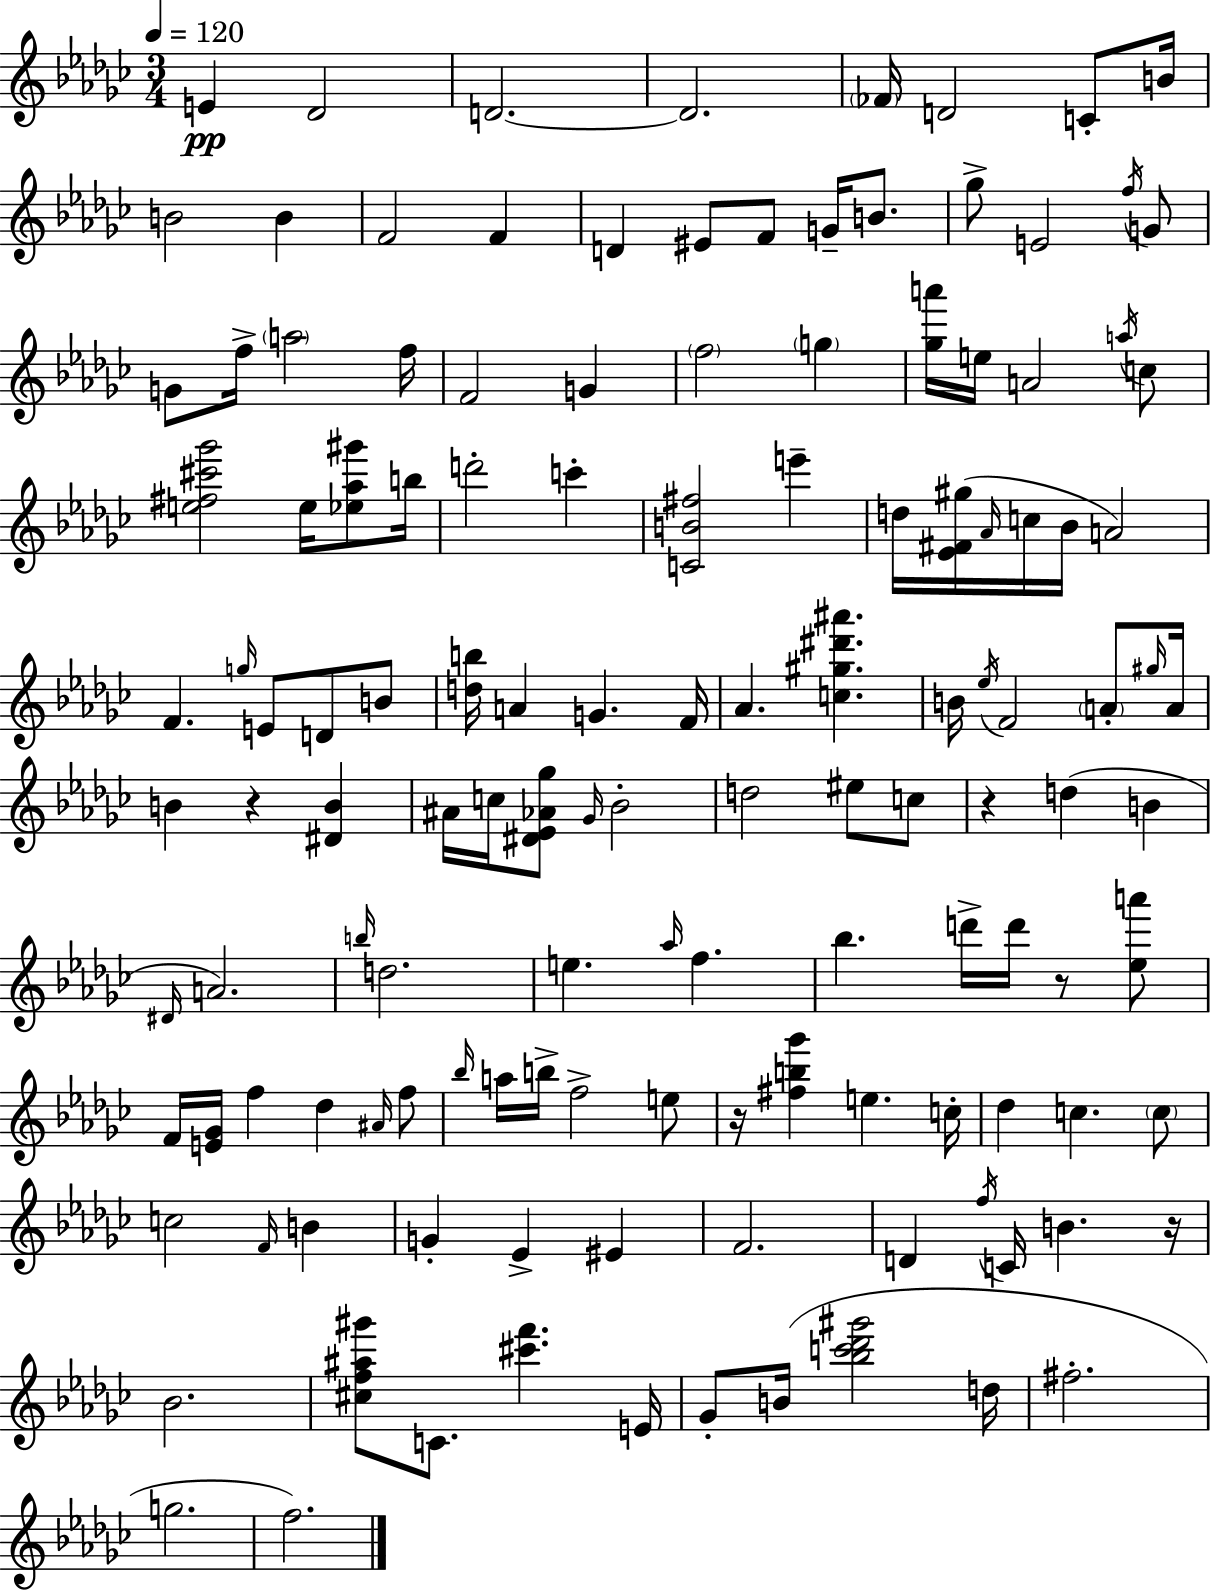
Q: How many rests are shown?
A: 5